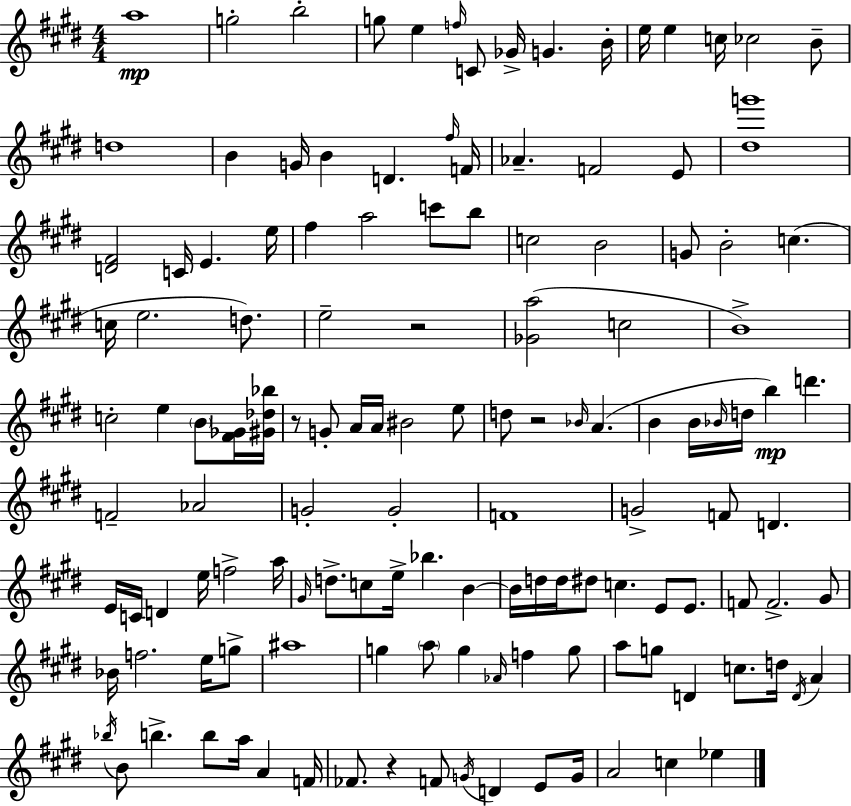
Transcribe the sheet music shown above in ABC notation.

X:1
T:
M:4/4
L:1/8
K:E
!mp!a8 | .=g4 .b4 | =g e2 {=f/2} =C !accent!_G/2 =G3 .B/2 | e/2 e2 =c/2 _c4 !tenuto!B |
=d8 | B2 =G/2 B2 =D3 {f/2} =F/2 | !tenuto!_A3 =F4 E | [d=g']8 |
[=DF]4 =C/2 E3 e/2 | f2 a4 =c' b | =c4 B4 | =G .B4 (=c3 |
=c/2 e6 =d3/2) | !tenuto!e4 z4 | ([_Ga]4 =c4 | !accent!B8) |
.=c4 e2 B [F_G]/2 [^G_d_b]/2 | z .=G A/2 A/2 ^B4 e | =d z4 {_B/2} (A3 | B2 B/2 {_B/2} =d/2 !mp!=b2) =d'3 |
!tenuto!=F4 _A4 | .=G4 .=G4 | =F8 | !accent!=G4 =F =D3 |
E/2 =C/2 =D2 e/2 !accent!=f4 a/2 | {G/2} !accent!=d3/2 =c !accent!e/2 _b3 =B2- | B/2 =d/2 =d/2 ^d =c3 E E3/2 | =F !accent!=F6 G |
_B/2 =f6 e/2 !accent!=g | ^a8 | =g2 a =g2 {_A/2} =f2 =g | a =g =D2 =c3/2 =d/2 {/=D/2} A2 |
{/_b/2} =B !accent!=b3 =b a/2 A2 =F/2 | _F3/2 z2 =F {/=G/2} =D2 E =G/2 | A4 =c2 _e2 |]